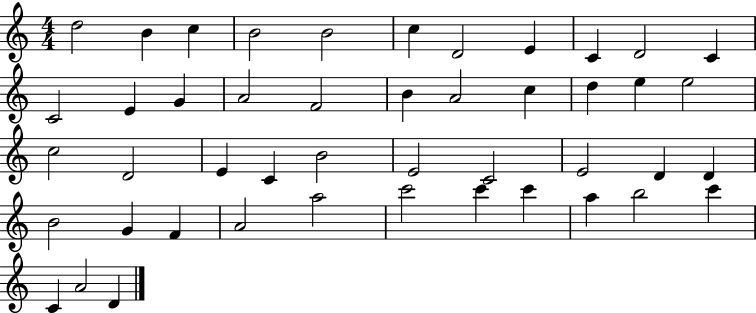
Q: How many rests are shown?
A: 0